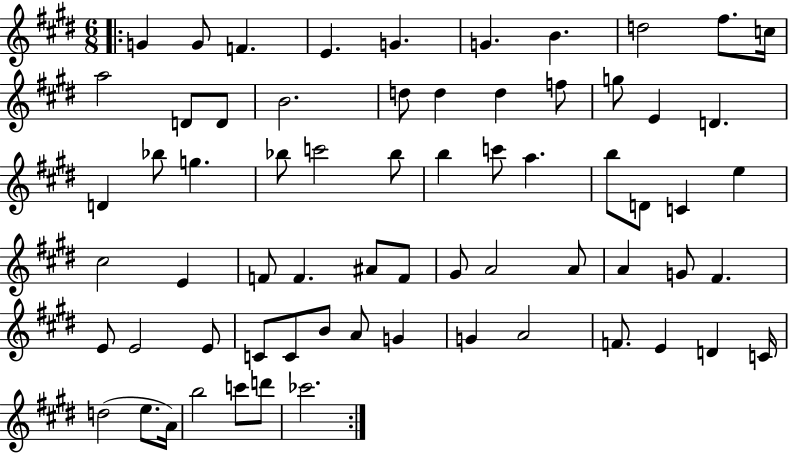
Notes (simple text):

G4/q G4/e F4/q. E4/q. G4/q. G4/q. B4/q. D5/h F#5/e. C5/s A5/h D4/e D4/e B4/h. D5/e D5/q D5/q F5/e G5/e E4/q D4/q. D4/q Bb5/e G5/q. Bb5/e C6/h Bb5/e B5/q C6/e A5/q. B5/e D4/e C4/q E5/q C#5/h E4/q F4/e F4/q. A#4/e F4/e G#4/e A4/h A4/e A4/q G4/e F#4/q. E4/e E4/h E4/e C4/e C4/e B4/e A4/e G4/q G4/q A4/h F4/e. E4/q D4/q C4/s D5/h E5/e. A4/s B5/h C6/e D6/e Cb6/h.